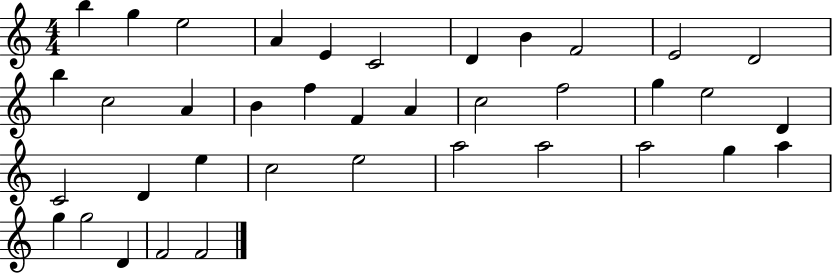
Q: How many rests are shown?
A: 0